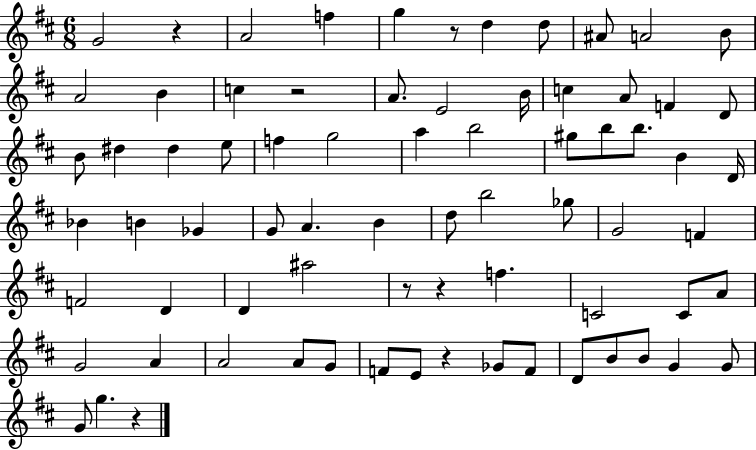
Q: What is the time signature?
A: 6/8